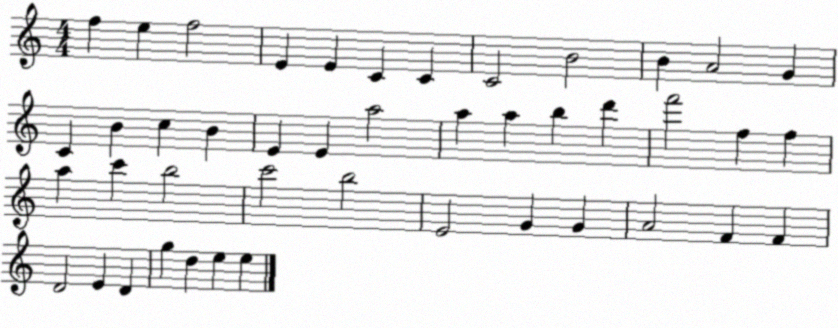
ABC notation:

X:1
T:
M:4/4
L:1/8
K:C
f2 e2 f4 | E2 E2 C2 C2 | C4 B4 | B2 A4 G2 |
C2 B2 c2 B2 | E2 E2 a4 | a2 a2 b2 d'2 | f'4 f2 f2 |
a2 c'2 b4 | c'4 b4 | E4 G2 G2 | A4 F2 F2 |
D4 E2 D2 | g2 d2 e2 e2 |]